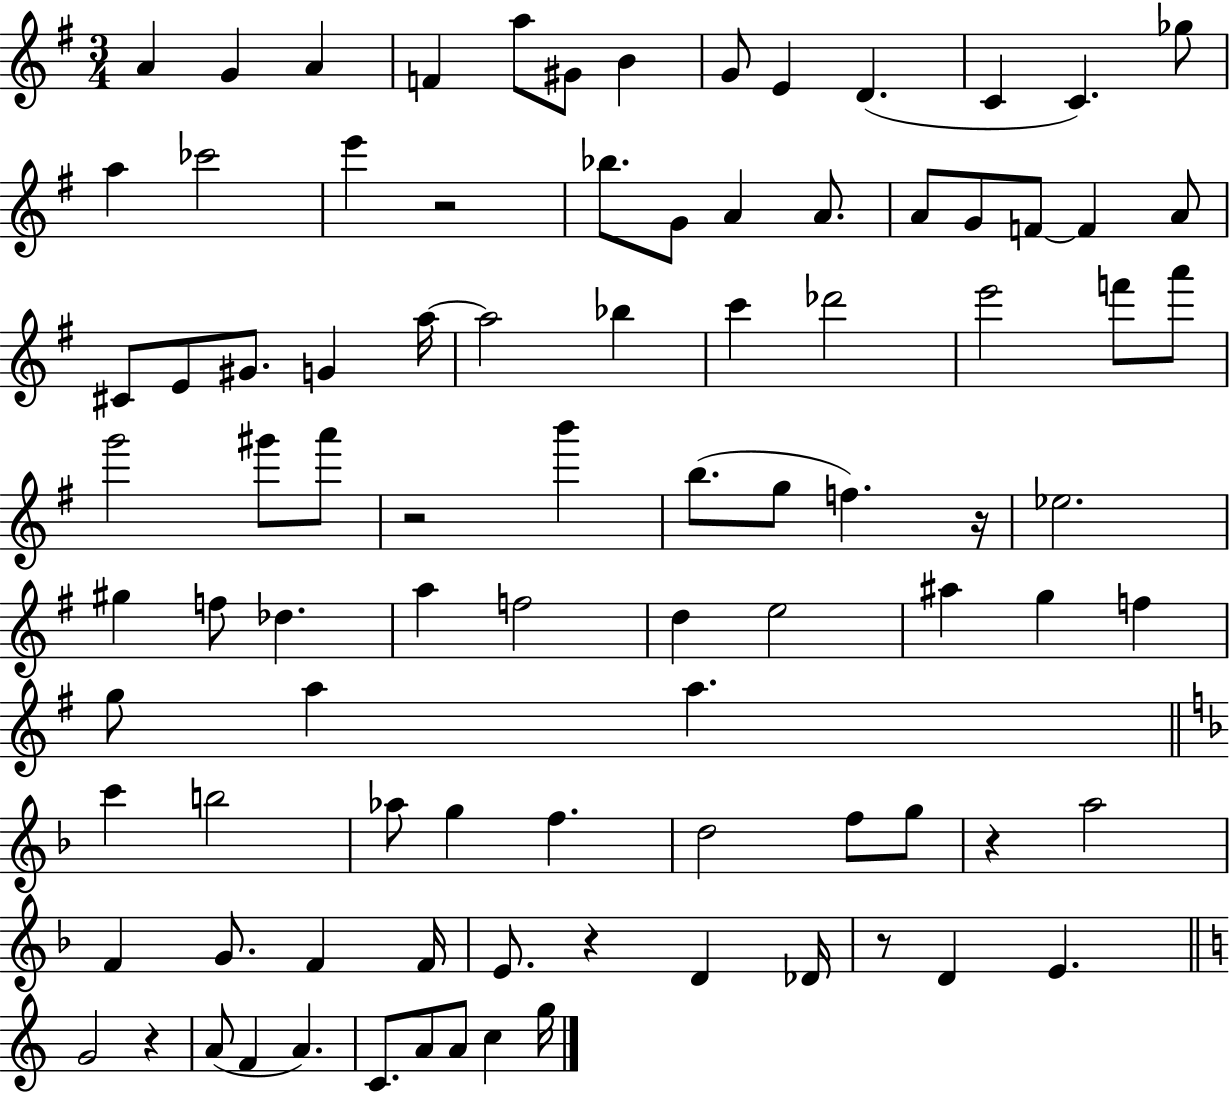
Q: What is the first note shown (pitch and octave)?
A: A4